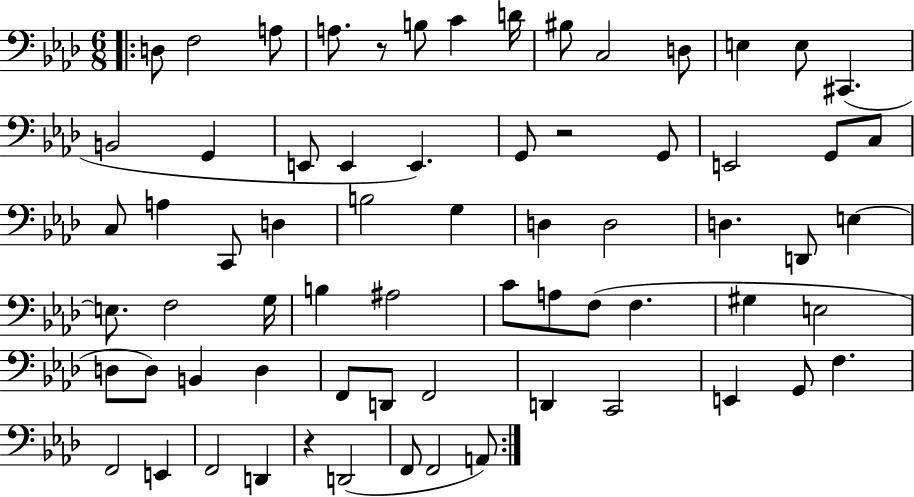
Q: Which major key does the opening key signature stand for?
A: Ab major